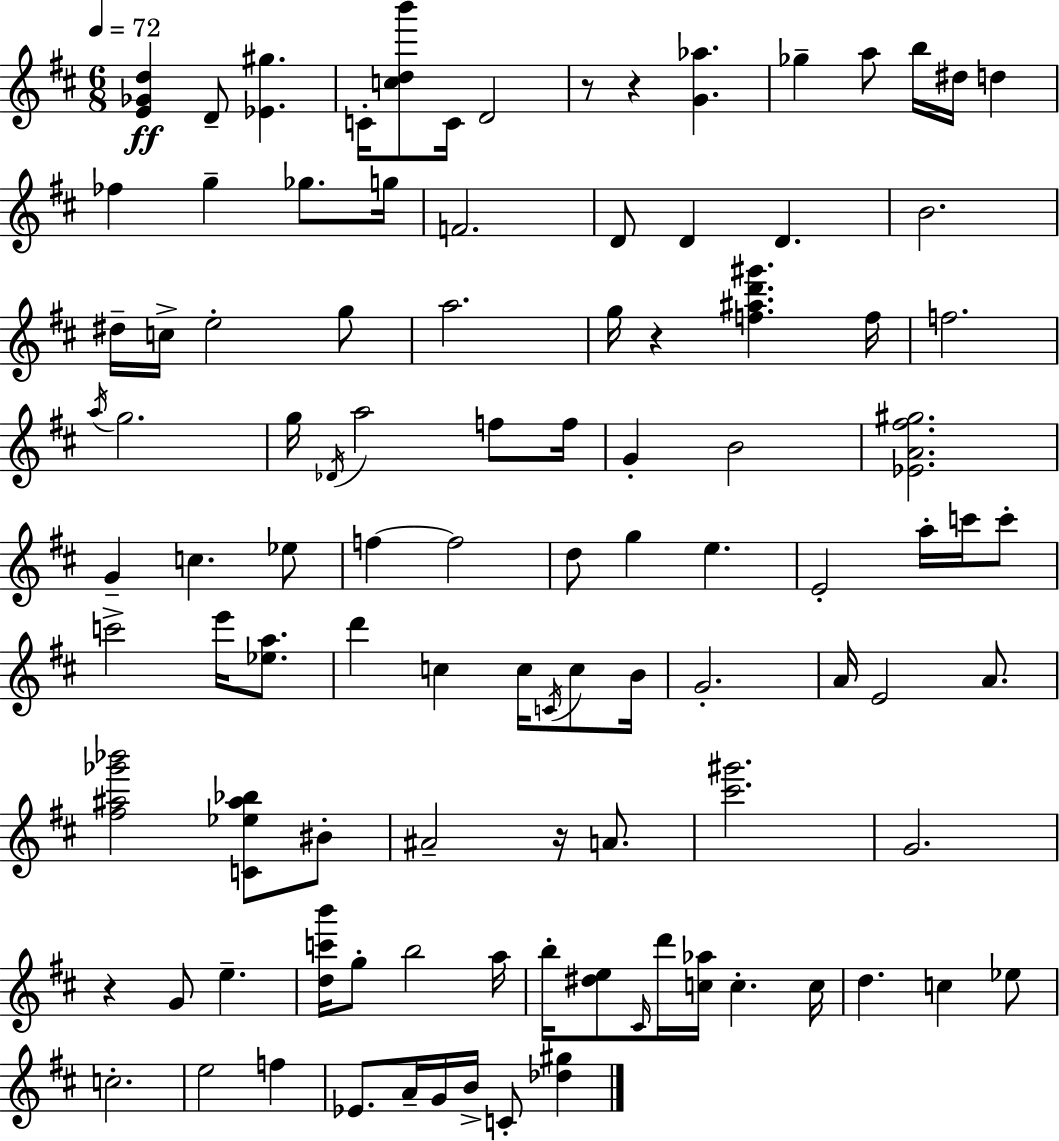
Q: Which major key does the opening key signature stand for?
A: D major